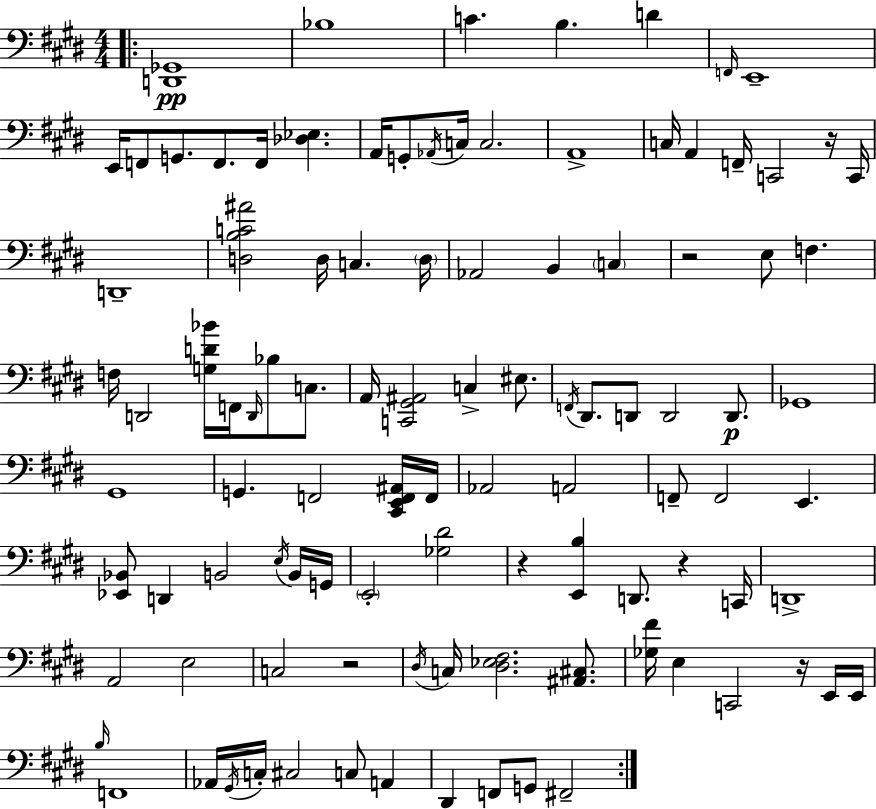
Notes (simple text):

[D2,Gb2]/w Bb3/w C4/q. B3/q. D4/q {F2/s} E2/w E2/s F2/e G2/e. F2/e. F2/s [Db3,Eb3]/q. A2/s G2/e {Ab2/s} C3/s C3/h. A2/w C3/s A2/q F2/s C2/h R/s C2/s D2/w [D3,B3,C4,A#4]/h D3/s C3/q. D3/s Ab2/h B2/q C3/q R/h E3/e F3/q. F3/s D2/h [G3,D4,Bb4]/s F2/s {D2/s} Bb3/e C3/e. A2/s [C2,G#2,A#2]/h C3/q E#3/e. {F2/s} D#2/e. D2/e D2/h D2/e. Gb2/w G#2/w G2/q. F2/h [C#2,E2,F2,A#2]/s F2/s Ab2/h A2/h F2/e F2/h E2/q. [Eb2,Bb2]/e D2/q B2/h {E3/s} B2/s G2/s E2/h [Gb3,D#4]/h R/q [E2,B3]/q D2/e. R/q C2/s D2/w A2/h E3/h C3/h R/h {D#3/s} C3/s [D#3,Eb3,F#3]/h. [A#2,C#3]/e. [Gb3,F#4]/s E3/q C2/h R/s E2/s E2/s {B3/s} F2/w Ab2/s {G#2/s} C3/s C#3/h C3/e A2/q D#2/q F2/e G2/e F#2/h